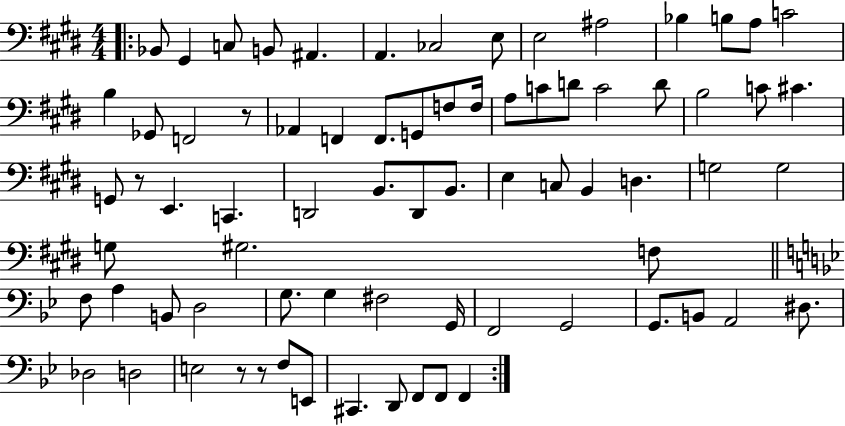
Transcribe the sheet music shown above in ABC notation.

X:1
T:
M:4/4
L:1/8
K:E clef=bass
|: _B,, G,,2 =C, =B,, ^A,,3 | A,,3 _C,4 E, | E,4 ^A,4 | _B,2 =B, A, =C4 |
B,2 _G,, =F,,4 z | _A,,2 =F,,2 =F,,3/2 =G,, =F, =F,/2 | A, =C =D =C4 =D | B,4 =C ^C3 |
=G,, z E,,3 =C,,3 | =D,,4 B,,3/2 =D,, B,,3/2 | E,2 =C, B,,2 =D,3 | =G,4 =G,4 |
=G, ^G,6 =F, ||
K:Gm clef=bass
F, A,2 =B,, D,4 | G,3/2 G,2 ^F,4 G,,/2 | F,,4 G,,4 | G,,3/2 =B,, A,,4 ^D,3/2 |
_D,4 =D,4 | =E,4 z z F, =E,, | ^C,,3 D,, F,, F,, F,,2 :|